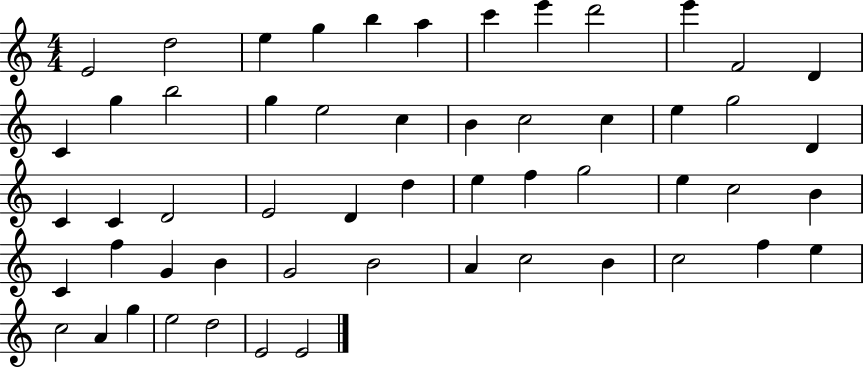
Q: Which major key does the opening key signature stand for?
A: C major